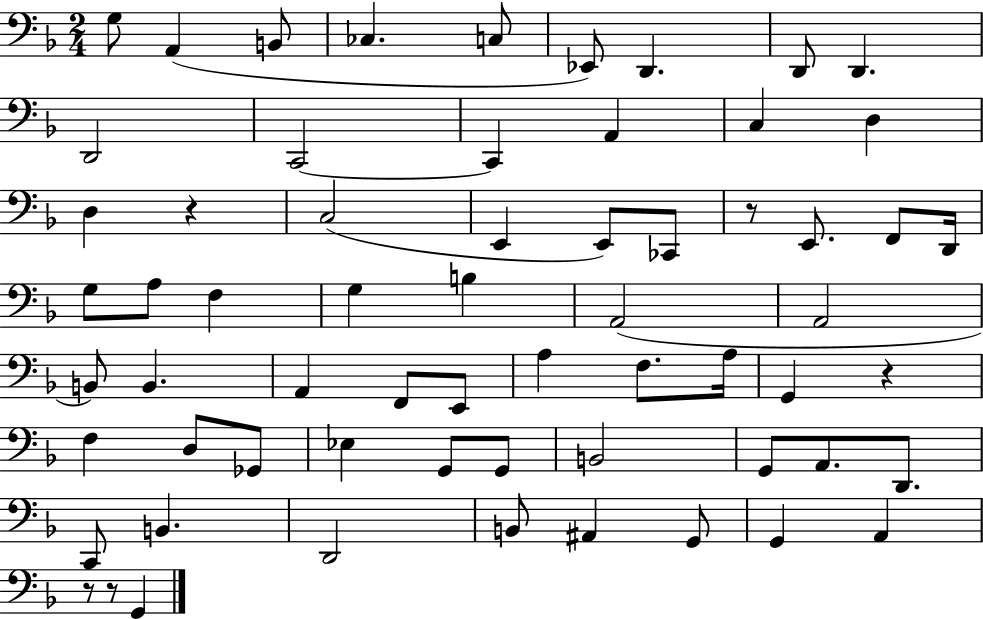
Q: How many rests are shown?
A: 5